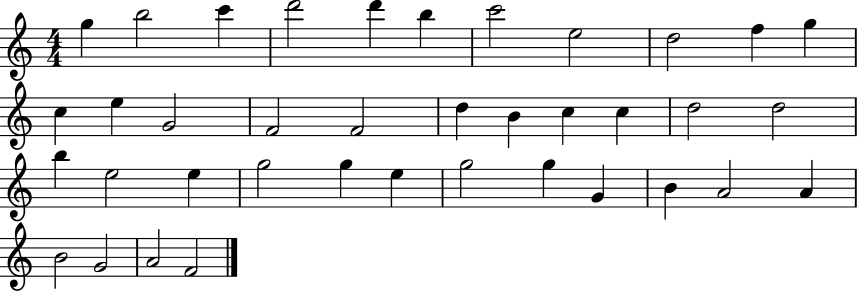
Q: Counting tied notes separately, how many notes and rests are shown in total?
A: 38